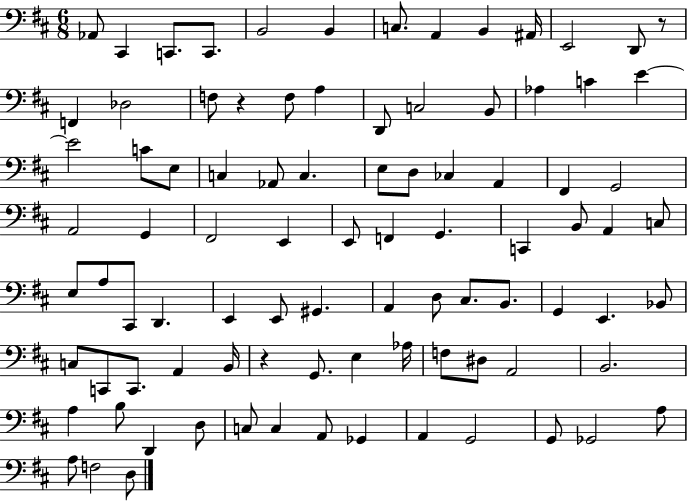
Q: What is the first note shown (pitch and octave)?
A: Ab2